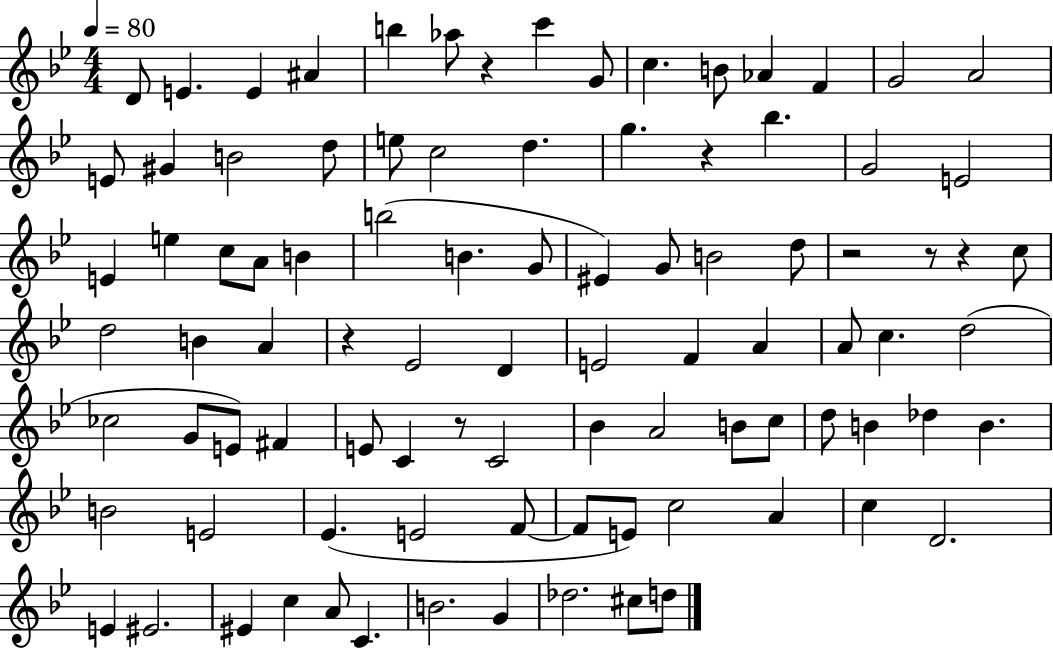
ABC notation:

X:1
T:
M:4/4
L:1/8
Q:1/4=80
K:Bb
D =E3 =E2 ^A2 | =b2 _a z2 c'2 G | c3 =B _A2 F2 | G4 A4 |
=E ^G2 =B4 d | =e c4 d3 | g3 z2 b3 | G4 =E4 |
=E2 =e2 c A =B2 | (=b4 =B3 G | ^E2) G =B4 d | z4 z z2 c |
d4 =B2 A2 | z2 E4 D2 | =E4 F2 A2 | A c3 (d4 |
_c4 G =E) ^F2 | =E C2 z C4 | B2 A4 =B c | d =B2 _d2 =B3 |
=B4 =E4 | (E3 =E4 F- | F =E) c4 A2 | c2 D6 |
=E2 ^E6 | ^E2 c2 A C3 | =B6 G2 | _d6 ^c =d |]